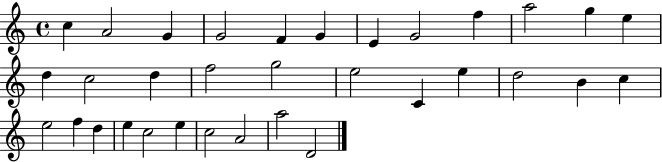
C5/q A4/h G4/q G4/h F4/q G4/q E4/q G4/h F5/q A5/h G5/q E5/q D5/q C5/h D5/q F5/h G5/h E5/h C4/q E5/q D5/h B4/q C5/q E5/h F5/q D5/q E5/q C5/h E5/q C5/h A4/h A5/h D4/h